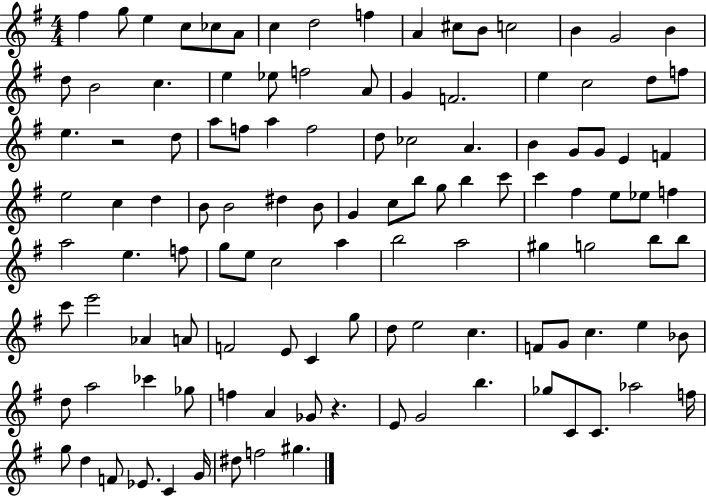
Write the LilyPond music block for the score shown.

{
  \clef treble
  \numericTimeSignature
  \time 4/4
  \key g \major
  fis''4 g''8 e''4 c''8 ces''8 a'8 | c''4 d''2 f''4 | a'4 cis''8 b'8 c''2 | b'4 g'2 b'4 | \break d''8 b'2 c''4. | e''4 ees''8 f''2 a'8 | g'4 f'2. | e''4 c''2 d''8 f''8 | \break e''4. r2 d''8 | a''8 f''8 a''4 f''2 | d''8 ces''2 a'4. | b'4 g'8 g'8 e'4 f'4 | \break e''2 c''4 d''4 | b'8 b'2 dis''4 b'8 | g'4 c''8 b''8 g''8 b''4 c'''8 | c'''4 fis''4 e''8 ees''8 f''4 | \break a''2 e''4. f''8 | g''8 e''8 c''2 a''4 | b''2 a''2 | gis''4 g''2 b''8 b''8 | \break c'''8 e'''2 aes'4 a'8 | f'2 e'8 c'4 g''8 | d''8 e''2 c''4. | f'8 g'8 c''4. e''4 bes'8 | \break d''8 a''2 ces'''4 ges''8 | f''4 a'4 ges'8 r4. | e'8 g'2 b''4. | ges''8 c'8 c'8. aes''2 f''16 | \break g''8 d''4 f'8 ees'8. c'4 g'16 | dis''8 f''2 gis''4. | \bar "|."
}